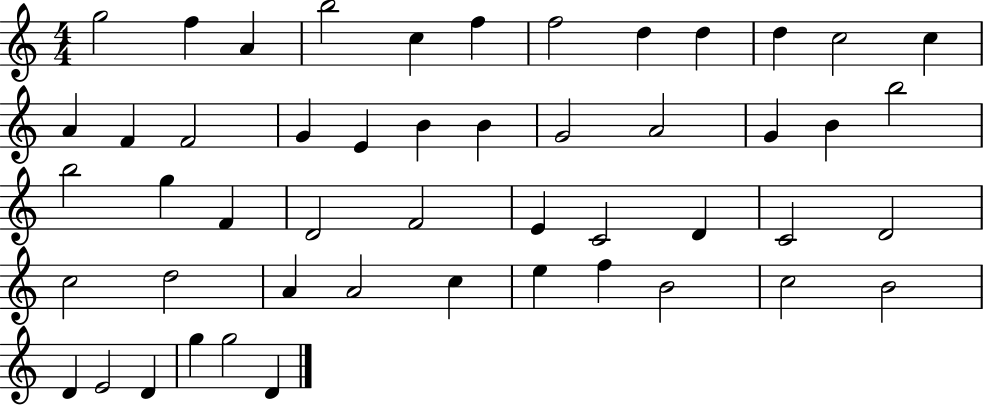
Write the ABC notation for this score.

X:1
T:
M:4/4
L:1/8
K:C
g4 f2 A2 | b4 c2 f2 | f4 d2 d2 | d2 c4 c2 |
A2 F2 F4 | G2 E2 B2 B2 | G4 A4 | G2 B2 b4 |
b4 g2 F2 | D4 F4 | E2 C4 D2 | C4 D4 |
c4 d4 | A2 A4 c2 | e2 f2 B4 | c4 B4 |
D2 E4 D2 | g2 g4 D2 |]